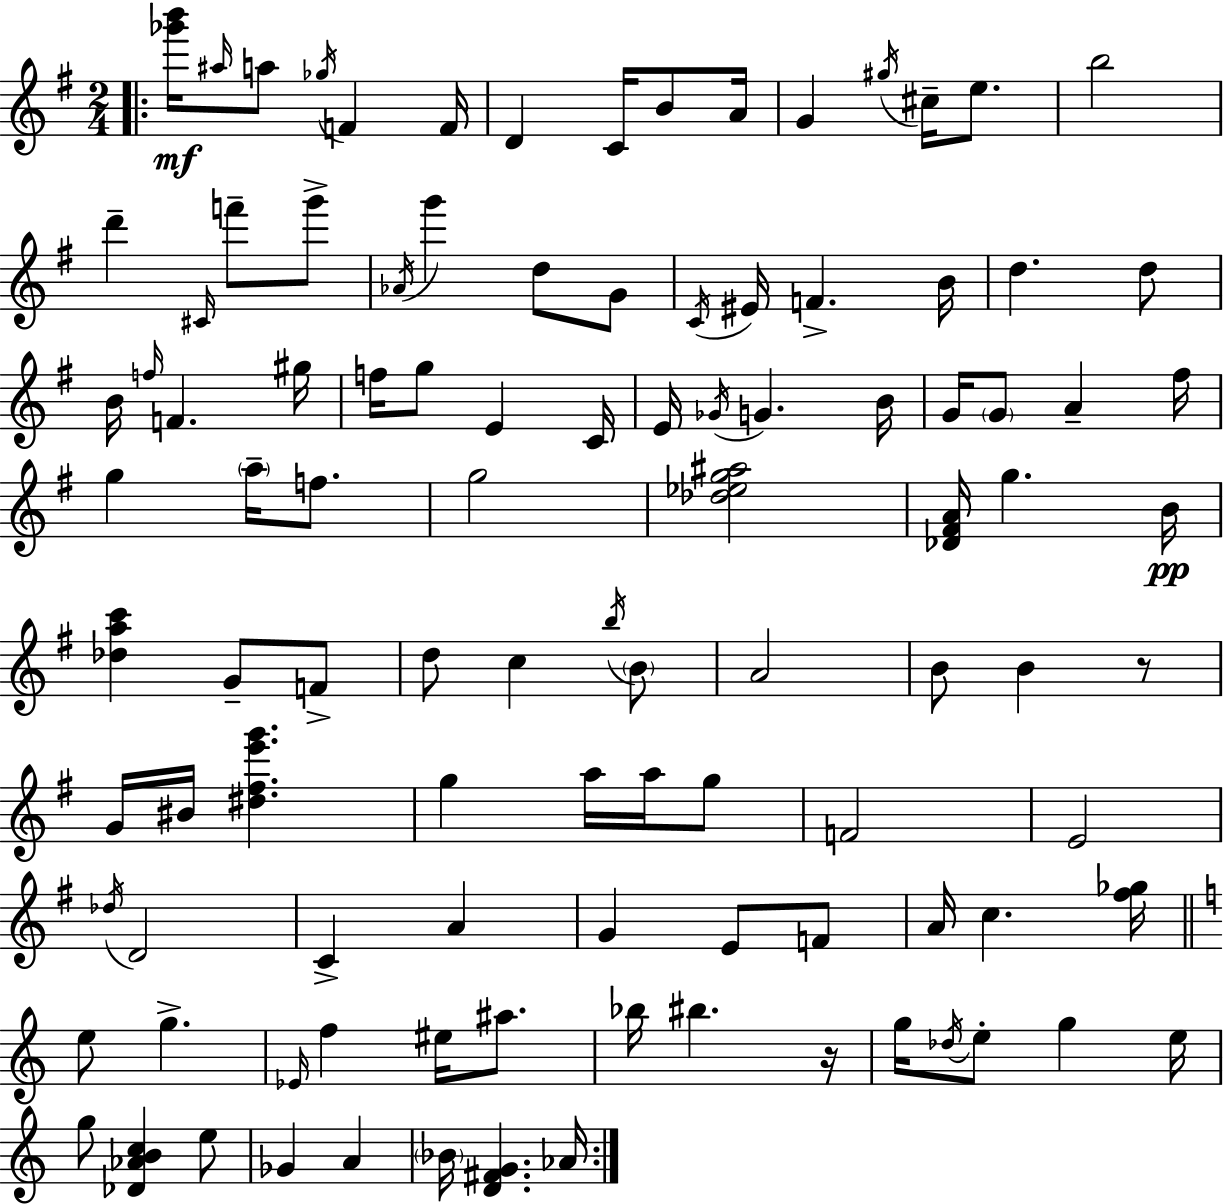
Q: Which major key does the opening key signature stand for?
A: G major